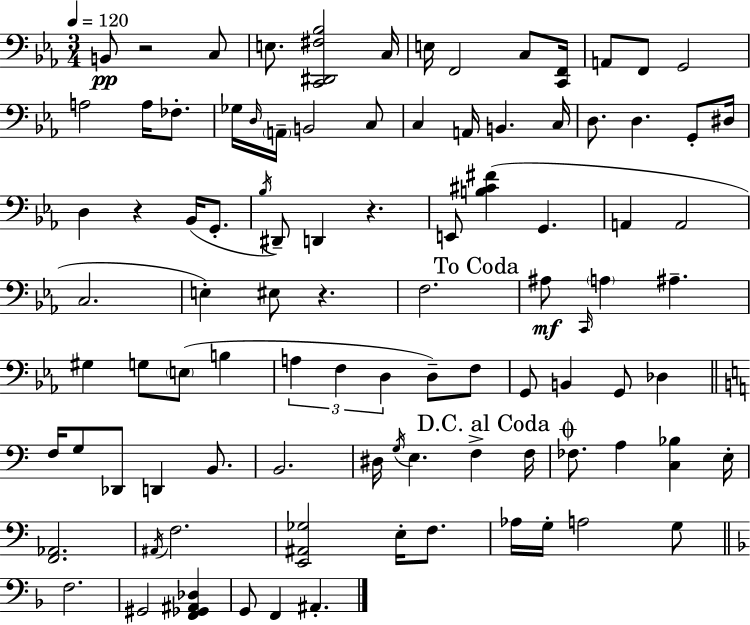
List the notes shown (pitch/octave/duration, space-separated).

B2/e R/h C3/e E3/e. [C2,D#2,F#3,Bb3]/h C3/s E3/s F2/h C3/e [C2,F2]/s A2/e F2/e G2/h A3/h A3/s Fb3/e. Gb3/s {D3/s} A2/s B2/h C3/e C3/q A2/s B2/q. C3/s D3/e. D3/q. G2/e D#3/s D3/q R/q Bb2/s G2/e. {Bb3/s} D#2/e D2/q R/q. E2/e [B3,C#4,F#4]/q G2/q. A2/q A2/h C3/h. E3/q E#3/e R/q. F3/h. A#3/e {C2/s} A3/q A#3/q. G#3/q G3/e E3/e B3/q 3(A3/q F3/q D3/q) D3/e F3/e G2/e B2/q G2/e Db3/q F3/s G3/e Db2/e D2/q B2/e. B2/h. D#3/s {G3/s} E3/q. F3/q F3/s Fb3/e. A3/q [C3,Bb3]/q E3/s [F2,Ab2]/h. {A#2/s} F3/h. [E2,A#2,Gb3]/h E3/s F3/e. Ab3/s G3/s A3/h G3/e F3/h. G#2/h [F2,Gb2,A#2,Db3]/q G2/e F2/q A#2/q.